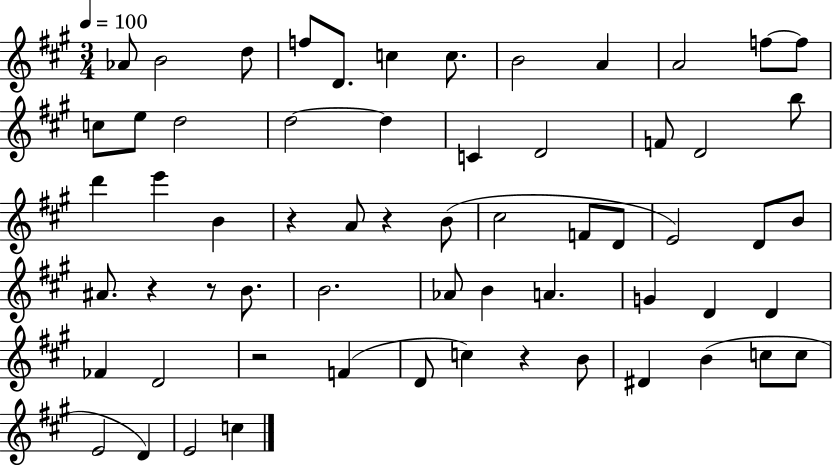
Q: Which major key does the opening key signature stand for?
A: A major